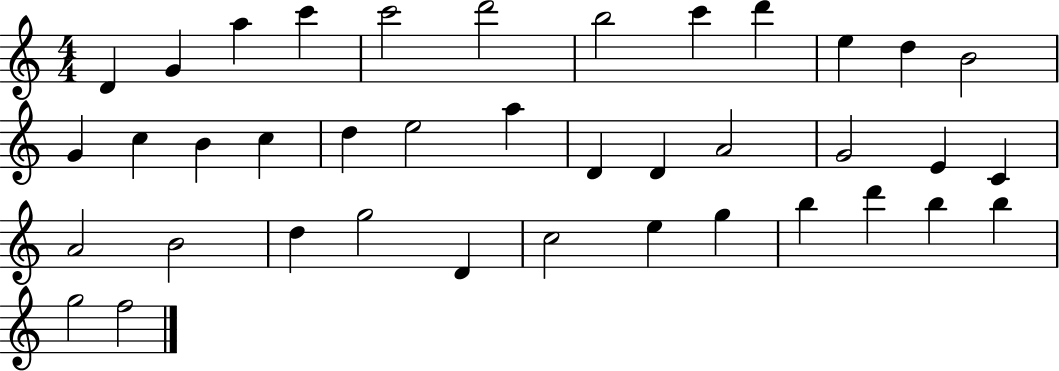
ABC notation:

X:1
T:
M:4/4
L:1/8
K:C
D2 G2 a2 c'2 | c'4 d'4 | b4 c'2 d'2 | e2 d2 B4 |
G2 c2 B2 c2 | d2 e4 a2 | D2 D2 A4 | G4 E2 C2 |
A4 B4 | d2 g4 D2 | c4 e2 g2 | b2 d'2 b2 b2 |
g4 f4 |]